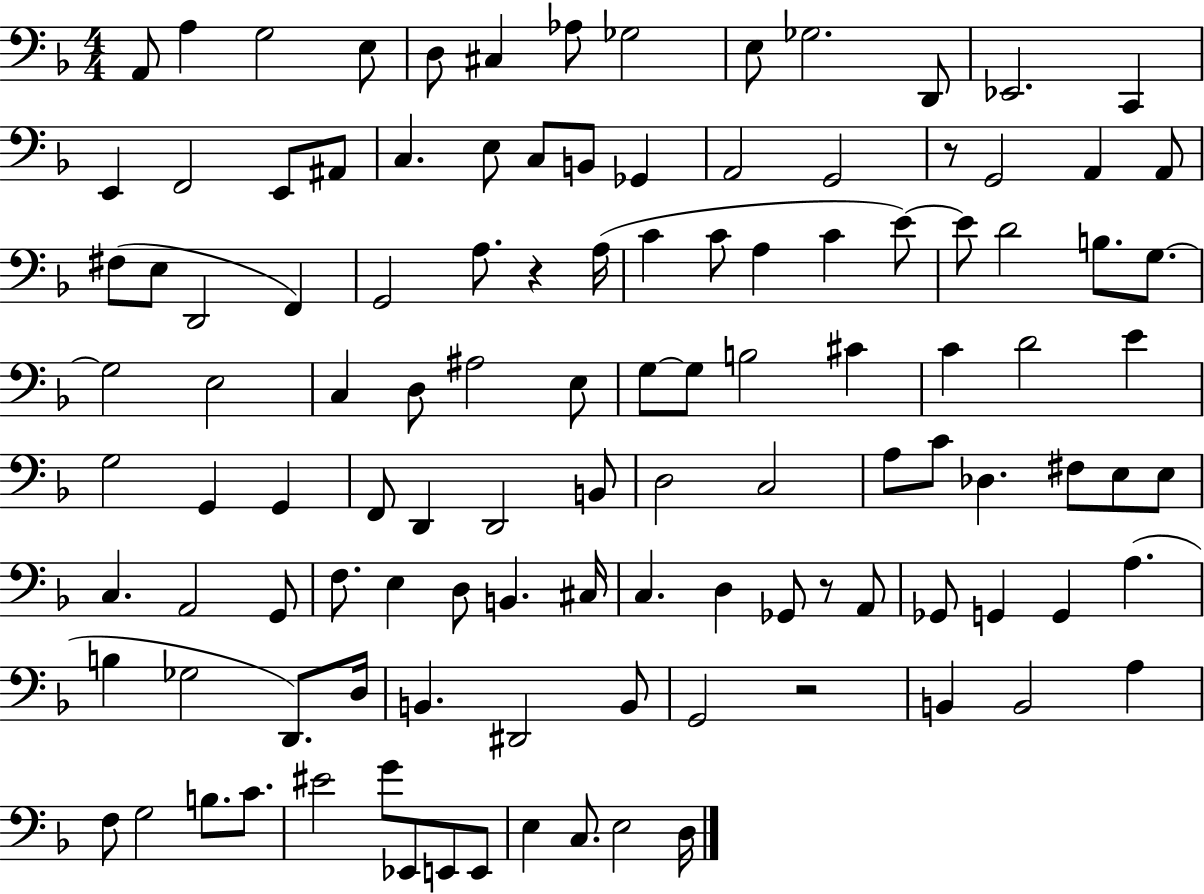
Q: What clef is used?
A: bass